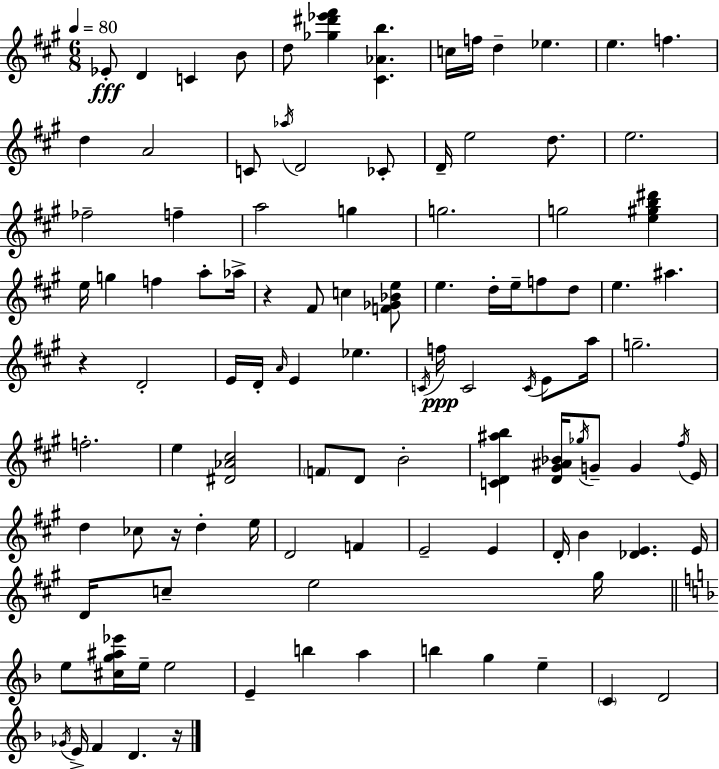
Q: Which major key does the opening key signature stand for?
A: A major